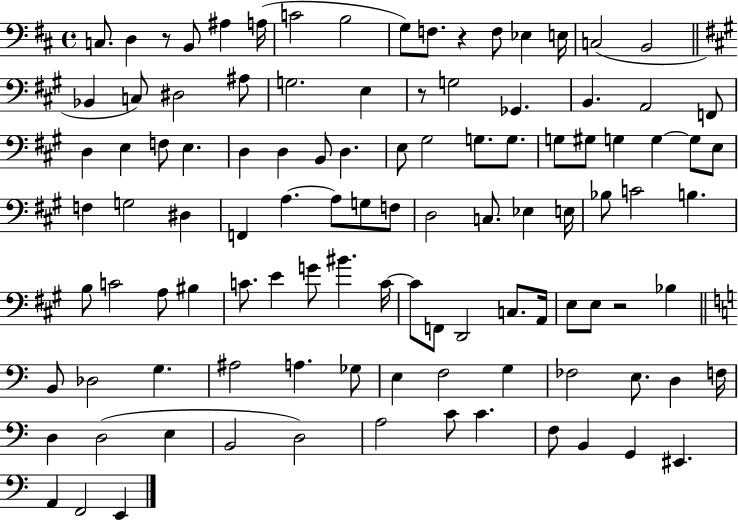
X:1
T:
M:C
L:1/8
K:D clef=bass
=C,3/2 D,2 z B,, ^A,2 (=A,/2 | =C4 B,4 | G,) =F,3/2 z2 =F, _E,2 =E,/2 | (=C,4 B,,4 ||
K:A clef=bass
_B,,2 =C,) ^D,4 ^A, | =G,6 E,2 | z =G,4 _G,,3 | B,,3 A,,4 =F,, |
D,2 E,2 =F, E,3 | D,2 D,2 B,, D,3 | E, G,4 =G,3/2 =G,3/2 | =G, ^G, =G,2 =G,2- =G, E, |
=F,2 =G,4 ^D,2 | =F,,2 A,3- A, =G, =F, | D,4 =C,3/2 _E,2 =E,/2 | _B, =C4 =B,3 |
B, =C4 A, ^B,2 | =C3/2 E2 =G ^B3 =C/2- | =C =F,, D,,4 =C,3/2 A,,/2 | E, E, z4 _B,2 ||
K:C clef=bass
B,, _D,4 G,3 | ^A,4 =A,3 _G, | E,2 F,4 G,2 | _F,4 E,3/2 D,2 =F,/2 |
D,2 (D,4 E,2 | B,,4 D,4) | A,4 C C3 | F, B,,2 G,,2 ^E,,3 |
A,,2 F,,4 E,,2 |]